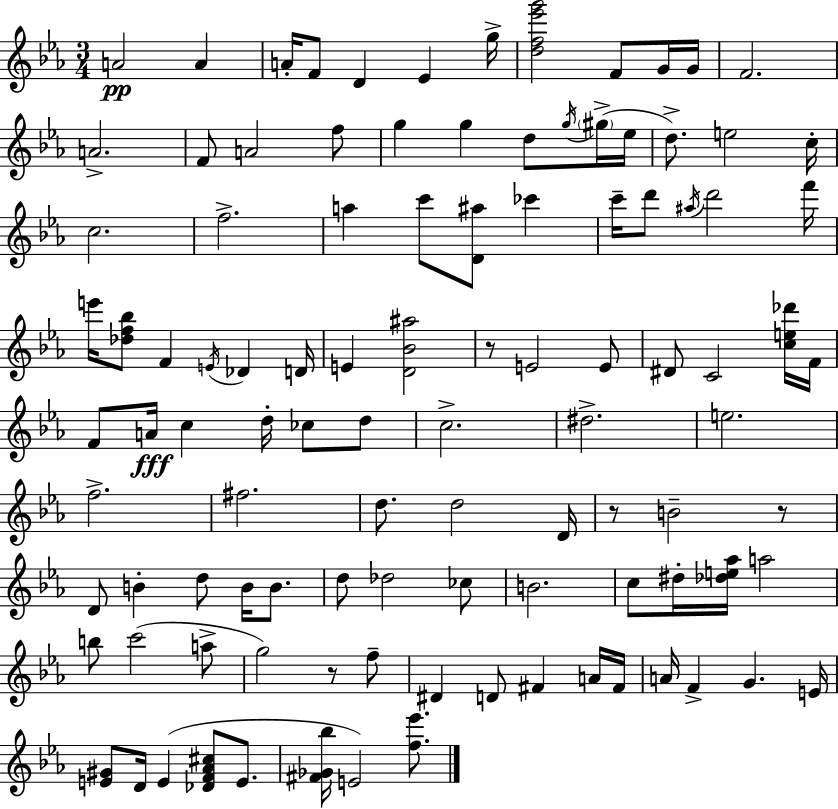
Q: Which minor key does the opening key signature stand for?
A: C minor